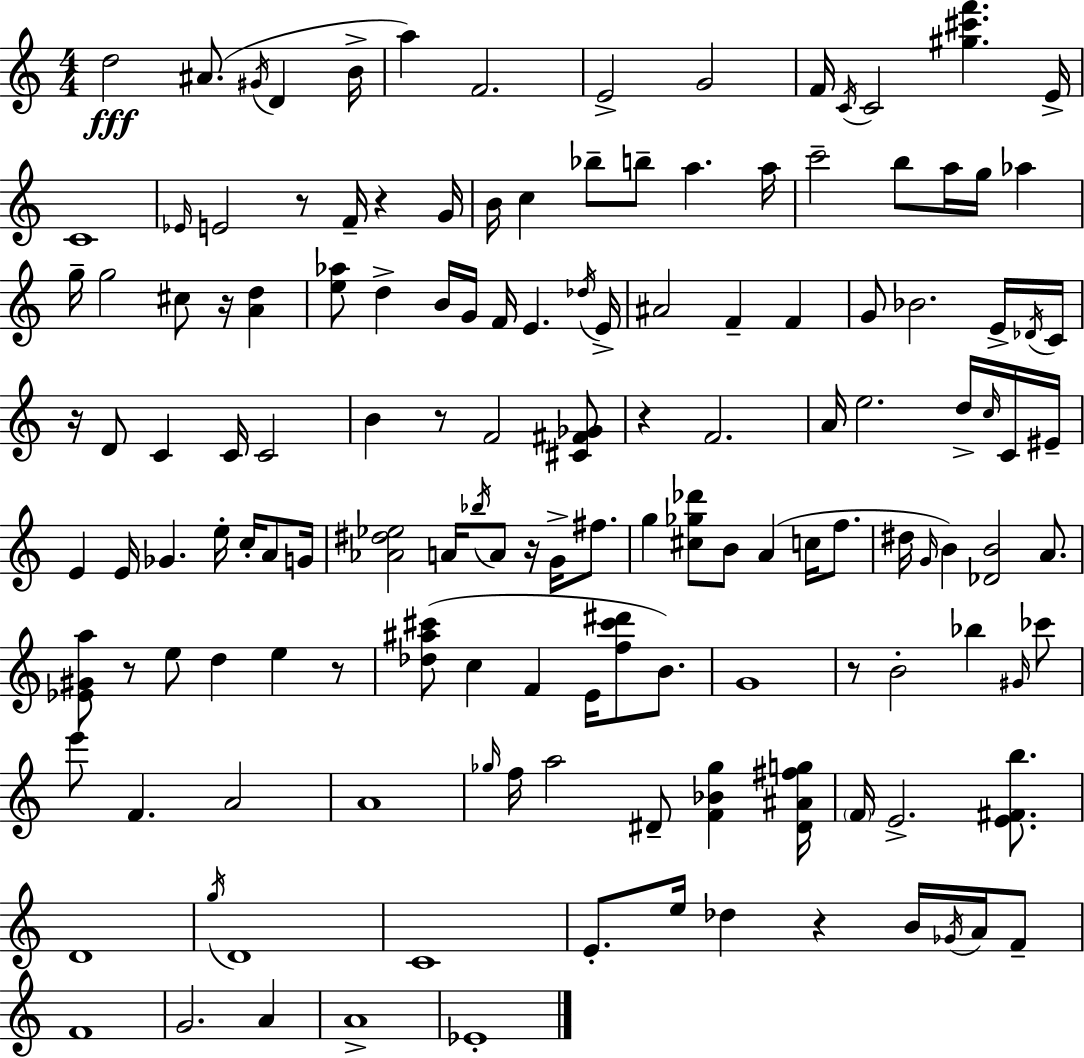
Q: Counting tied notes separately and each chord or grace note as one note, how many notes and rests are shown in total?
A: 143